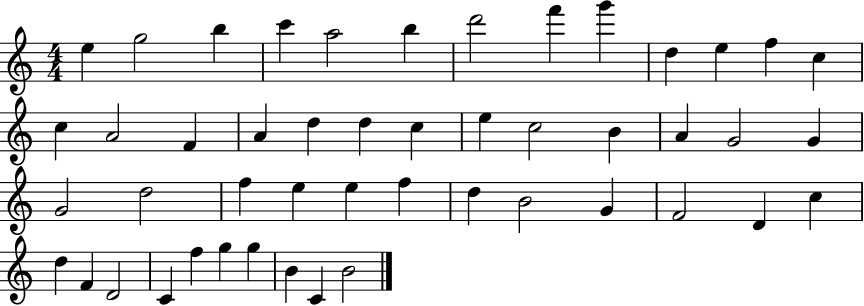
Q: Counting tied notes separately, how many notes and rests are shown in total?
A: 48